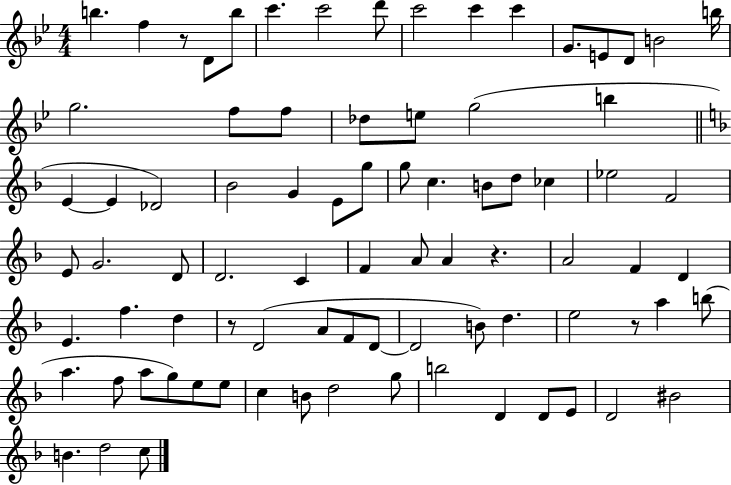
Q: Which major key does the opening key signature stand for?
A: Bb major